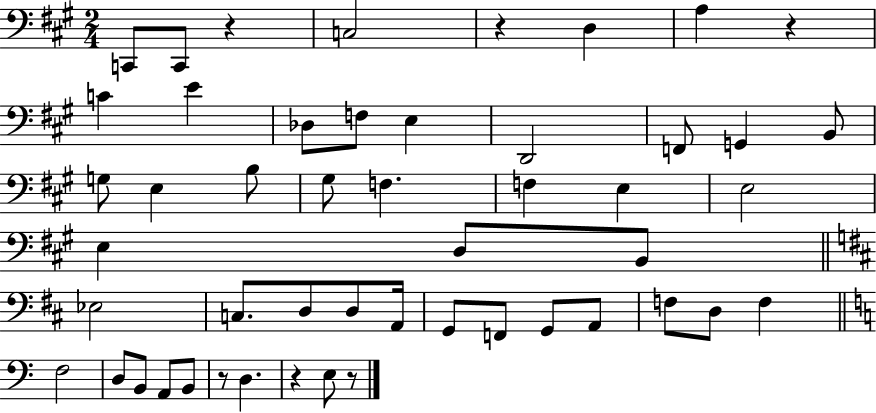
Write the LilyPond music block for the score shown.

{
  \clef bass
  \numericTimeSignature
  \time 2/4
  \key a \major
  c,8 c,8 r4 | c2 | r4 d4 | a4 r4 | \break c'4 e'4 | des8 f8 e4 | d,2 | f,8 g,4 b,8 | \break g8 e4 b8 | gis8 f4. | f4 e4 | e2 | \break e4 d8 b,8 | \bar "||" \break \key d \major ees2 | c8. d8 d8 a,16 | g,8 f,8 g,8 a,8 | f8 d8 f4 | \break \bar "||" \break \key c \major f2 | d8 b,8 a,8 b,8 | r8 d4. | r4 e8 r8 | \break \bar "|."
}